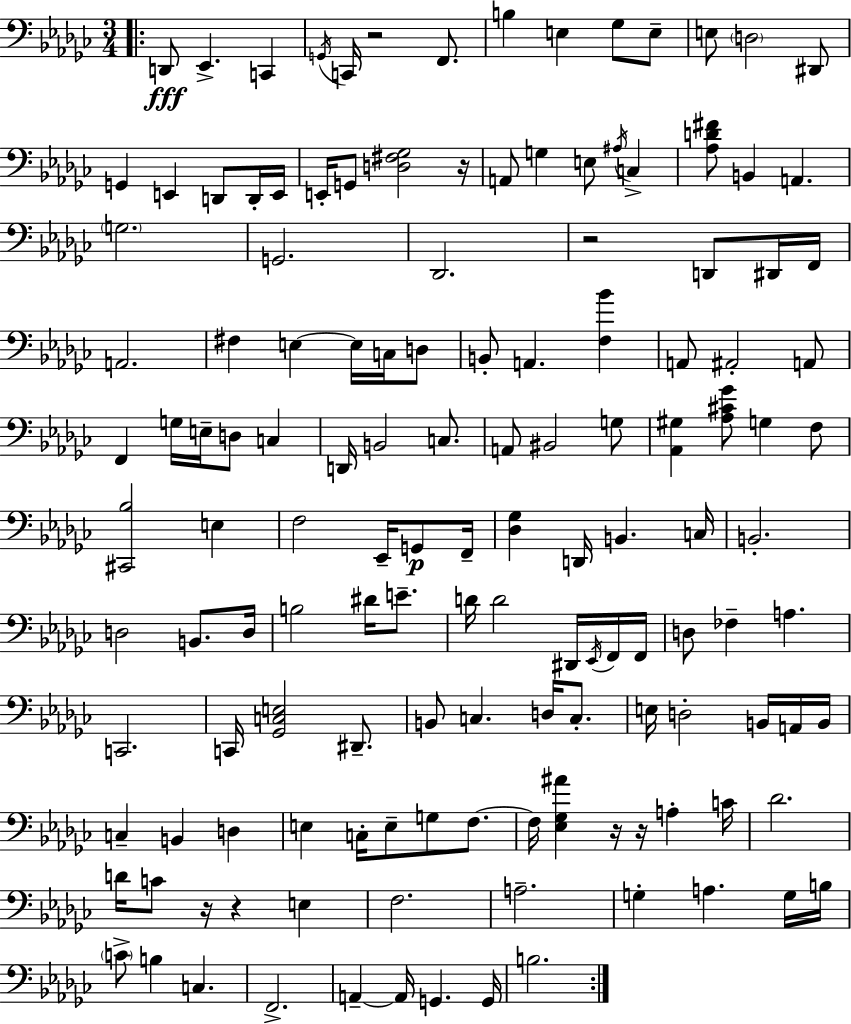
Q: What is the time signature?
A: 3/4